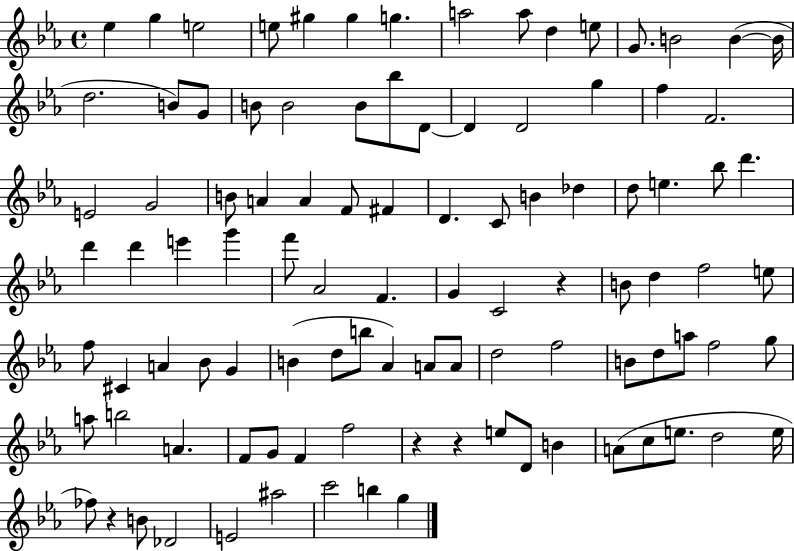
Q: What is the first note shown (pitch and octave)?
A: Eb5